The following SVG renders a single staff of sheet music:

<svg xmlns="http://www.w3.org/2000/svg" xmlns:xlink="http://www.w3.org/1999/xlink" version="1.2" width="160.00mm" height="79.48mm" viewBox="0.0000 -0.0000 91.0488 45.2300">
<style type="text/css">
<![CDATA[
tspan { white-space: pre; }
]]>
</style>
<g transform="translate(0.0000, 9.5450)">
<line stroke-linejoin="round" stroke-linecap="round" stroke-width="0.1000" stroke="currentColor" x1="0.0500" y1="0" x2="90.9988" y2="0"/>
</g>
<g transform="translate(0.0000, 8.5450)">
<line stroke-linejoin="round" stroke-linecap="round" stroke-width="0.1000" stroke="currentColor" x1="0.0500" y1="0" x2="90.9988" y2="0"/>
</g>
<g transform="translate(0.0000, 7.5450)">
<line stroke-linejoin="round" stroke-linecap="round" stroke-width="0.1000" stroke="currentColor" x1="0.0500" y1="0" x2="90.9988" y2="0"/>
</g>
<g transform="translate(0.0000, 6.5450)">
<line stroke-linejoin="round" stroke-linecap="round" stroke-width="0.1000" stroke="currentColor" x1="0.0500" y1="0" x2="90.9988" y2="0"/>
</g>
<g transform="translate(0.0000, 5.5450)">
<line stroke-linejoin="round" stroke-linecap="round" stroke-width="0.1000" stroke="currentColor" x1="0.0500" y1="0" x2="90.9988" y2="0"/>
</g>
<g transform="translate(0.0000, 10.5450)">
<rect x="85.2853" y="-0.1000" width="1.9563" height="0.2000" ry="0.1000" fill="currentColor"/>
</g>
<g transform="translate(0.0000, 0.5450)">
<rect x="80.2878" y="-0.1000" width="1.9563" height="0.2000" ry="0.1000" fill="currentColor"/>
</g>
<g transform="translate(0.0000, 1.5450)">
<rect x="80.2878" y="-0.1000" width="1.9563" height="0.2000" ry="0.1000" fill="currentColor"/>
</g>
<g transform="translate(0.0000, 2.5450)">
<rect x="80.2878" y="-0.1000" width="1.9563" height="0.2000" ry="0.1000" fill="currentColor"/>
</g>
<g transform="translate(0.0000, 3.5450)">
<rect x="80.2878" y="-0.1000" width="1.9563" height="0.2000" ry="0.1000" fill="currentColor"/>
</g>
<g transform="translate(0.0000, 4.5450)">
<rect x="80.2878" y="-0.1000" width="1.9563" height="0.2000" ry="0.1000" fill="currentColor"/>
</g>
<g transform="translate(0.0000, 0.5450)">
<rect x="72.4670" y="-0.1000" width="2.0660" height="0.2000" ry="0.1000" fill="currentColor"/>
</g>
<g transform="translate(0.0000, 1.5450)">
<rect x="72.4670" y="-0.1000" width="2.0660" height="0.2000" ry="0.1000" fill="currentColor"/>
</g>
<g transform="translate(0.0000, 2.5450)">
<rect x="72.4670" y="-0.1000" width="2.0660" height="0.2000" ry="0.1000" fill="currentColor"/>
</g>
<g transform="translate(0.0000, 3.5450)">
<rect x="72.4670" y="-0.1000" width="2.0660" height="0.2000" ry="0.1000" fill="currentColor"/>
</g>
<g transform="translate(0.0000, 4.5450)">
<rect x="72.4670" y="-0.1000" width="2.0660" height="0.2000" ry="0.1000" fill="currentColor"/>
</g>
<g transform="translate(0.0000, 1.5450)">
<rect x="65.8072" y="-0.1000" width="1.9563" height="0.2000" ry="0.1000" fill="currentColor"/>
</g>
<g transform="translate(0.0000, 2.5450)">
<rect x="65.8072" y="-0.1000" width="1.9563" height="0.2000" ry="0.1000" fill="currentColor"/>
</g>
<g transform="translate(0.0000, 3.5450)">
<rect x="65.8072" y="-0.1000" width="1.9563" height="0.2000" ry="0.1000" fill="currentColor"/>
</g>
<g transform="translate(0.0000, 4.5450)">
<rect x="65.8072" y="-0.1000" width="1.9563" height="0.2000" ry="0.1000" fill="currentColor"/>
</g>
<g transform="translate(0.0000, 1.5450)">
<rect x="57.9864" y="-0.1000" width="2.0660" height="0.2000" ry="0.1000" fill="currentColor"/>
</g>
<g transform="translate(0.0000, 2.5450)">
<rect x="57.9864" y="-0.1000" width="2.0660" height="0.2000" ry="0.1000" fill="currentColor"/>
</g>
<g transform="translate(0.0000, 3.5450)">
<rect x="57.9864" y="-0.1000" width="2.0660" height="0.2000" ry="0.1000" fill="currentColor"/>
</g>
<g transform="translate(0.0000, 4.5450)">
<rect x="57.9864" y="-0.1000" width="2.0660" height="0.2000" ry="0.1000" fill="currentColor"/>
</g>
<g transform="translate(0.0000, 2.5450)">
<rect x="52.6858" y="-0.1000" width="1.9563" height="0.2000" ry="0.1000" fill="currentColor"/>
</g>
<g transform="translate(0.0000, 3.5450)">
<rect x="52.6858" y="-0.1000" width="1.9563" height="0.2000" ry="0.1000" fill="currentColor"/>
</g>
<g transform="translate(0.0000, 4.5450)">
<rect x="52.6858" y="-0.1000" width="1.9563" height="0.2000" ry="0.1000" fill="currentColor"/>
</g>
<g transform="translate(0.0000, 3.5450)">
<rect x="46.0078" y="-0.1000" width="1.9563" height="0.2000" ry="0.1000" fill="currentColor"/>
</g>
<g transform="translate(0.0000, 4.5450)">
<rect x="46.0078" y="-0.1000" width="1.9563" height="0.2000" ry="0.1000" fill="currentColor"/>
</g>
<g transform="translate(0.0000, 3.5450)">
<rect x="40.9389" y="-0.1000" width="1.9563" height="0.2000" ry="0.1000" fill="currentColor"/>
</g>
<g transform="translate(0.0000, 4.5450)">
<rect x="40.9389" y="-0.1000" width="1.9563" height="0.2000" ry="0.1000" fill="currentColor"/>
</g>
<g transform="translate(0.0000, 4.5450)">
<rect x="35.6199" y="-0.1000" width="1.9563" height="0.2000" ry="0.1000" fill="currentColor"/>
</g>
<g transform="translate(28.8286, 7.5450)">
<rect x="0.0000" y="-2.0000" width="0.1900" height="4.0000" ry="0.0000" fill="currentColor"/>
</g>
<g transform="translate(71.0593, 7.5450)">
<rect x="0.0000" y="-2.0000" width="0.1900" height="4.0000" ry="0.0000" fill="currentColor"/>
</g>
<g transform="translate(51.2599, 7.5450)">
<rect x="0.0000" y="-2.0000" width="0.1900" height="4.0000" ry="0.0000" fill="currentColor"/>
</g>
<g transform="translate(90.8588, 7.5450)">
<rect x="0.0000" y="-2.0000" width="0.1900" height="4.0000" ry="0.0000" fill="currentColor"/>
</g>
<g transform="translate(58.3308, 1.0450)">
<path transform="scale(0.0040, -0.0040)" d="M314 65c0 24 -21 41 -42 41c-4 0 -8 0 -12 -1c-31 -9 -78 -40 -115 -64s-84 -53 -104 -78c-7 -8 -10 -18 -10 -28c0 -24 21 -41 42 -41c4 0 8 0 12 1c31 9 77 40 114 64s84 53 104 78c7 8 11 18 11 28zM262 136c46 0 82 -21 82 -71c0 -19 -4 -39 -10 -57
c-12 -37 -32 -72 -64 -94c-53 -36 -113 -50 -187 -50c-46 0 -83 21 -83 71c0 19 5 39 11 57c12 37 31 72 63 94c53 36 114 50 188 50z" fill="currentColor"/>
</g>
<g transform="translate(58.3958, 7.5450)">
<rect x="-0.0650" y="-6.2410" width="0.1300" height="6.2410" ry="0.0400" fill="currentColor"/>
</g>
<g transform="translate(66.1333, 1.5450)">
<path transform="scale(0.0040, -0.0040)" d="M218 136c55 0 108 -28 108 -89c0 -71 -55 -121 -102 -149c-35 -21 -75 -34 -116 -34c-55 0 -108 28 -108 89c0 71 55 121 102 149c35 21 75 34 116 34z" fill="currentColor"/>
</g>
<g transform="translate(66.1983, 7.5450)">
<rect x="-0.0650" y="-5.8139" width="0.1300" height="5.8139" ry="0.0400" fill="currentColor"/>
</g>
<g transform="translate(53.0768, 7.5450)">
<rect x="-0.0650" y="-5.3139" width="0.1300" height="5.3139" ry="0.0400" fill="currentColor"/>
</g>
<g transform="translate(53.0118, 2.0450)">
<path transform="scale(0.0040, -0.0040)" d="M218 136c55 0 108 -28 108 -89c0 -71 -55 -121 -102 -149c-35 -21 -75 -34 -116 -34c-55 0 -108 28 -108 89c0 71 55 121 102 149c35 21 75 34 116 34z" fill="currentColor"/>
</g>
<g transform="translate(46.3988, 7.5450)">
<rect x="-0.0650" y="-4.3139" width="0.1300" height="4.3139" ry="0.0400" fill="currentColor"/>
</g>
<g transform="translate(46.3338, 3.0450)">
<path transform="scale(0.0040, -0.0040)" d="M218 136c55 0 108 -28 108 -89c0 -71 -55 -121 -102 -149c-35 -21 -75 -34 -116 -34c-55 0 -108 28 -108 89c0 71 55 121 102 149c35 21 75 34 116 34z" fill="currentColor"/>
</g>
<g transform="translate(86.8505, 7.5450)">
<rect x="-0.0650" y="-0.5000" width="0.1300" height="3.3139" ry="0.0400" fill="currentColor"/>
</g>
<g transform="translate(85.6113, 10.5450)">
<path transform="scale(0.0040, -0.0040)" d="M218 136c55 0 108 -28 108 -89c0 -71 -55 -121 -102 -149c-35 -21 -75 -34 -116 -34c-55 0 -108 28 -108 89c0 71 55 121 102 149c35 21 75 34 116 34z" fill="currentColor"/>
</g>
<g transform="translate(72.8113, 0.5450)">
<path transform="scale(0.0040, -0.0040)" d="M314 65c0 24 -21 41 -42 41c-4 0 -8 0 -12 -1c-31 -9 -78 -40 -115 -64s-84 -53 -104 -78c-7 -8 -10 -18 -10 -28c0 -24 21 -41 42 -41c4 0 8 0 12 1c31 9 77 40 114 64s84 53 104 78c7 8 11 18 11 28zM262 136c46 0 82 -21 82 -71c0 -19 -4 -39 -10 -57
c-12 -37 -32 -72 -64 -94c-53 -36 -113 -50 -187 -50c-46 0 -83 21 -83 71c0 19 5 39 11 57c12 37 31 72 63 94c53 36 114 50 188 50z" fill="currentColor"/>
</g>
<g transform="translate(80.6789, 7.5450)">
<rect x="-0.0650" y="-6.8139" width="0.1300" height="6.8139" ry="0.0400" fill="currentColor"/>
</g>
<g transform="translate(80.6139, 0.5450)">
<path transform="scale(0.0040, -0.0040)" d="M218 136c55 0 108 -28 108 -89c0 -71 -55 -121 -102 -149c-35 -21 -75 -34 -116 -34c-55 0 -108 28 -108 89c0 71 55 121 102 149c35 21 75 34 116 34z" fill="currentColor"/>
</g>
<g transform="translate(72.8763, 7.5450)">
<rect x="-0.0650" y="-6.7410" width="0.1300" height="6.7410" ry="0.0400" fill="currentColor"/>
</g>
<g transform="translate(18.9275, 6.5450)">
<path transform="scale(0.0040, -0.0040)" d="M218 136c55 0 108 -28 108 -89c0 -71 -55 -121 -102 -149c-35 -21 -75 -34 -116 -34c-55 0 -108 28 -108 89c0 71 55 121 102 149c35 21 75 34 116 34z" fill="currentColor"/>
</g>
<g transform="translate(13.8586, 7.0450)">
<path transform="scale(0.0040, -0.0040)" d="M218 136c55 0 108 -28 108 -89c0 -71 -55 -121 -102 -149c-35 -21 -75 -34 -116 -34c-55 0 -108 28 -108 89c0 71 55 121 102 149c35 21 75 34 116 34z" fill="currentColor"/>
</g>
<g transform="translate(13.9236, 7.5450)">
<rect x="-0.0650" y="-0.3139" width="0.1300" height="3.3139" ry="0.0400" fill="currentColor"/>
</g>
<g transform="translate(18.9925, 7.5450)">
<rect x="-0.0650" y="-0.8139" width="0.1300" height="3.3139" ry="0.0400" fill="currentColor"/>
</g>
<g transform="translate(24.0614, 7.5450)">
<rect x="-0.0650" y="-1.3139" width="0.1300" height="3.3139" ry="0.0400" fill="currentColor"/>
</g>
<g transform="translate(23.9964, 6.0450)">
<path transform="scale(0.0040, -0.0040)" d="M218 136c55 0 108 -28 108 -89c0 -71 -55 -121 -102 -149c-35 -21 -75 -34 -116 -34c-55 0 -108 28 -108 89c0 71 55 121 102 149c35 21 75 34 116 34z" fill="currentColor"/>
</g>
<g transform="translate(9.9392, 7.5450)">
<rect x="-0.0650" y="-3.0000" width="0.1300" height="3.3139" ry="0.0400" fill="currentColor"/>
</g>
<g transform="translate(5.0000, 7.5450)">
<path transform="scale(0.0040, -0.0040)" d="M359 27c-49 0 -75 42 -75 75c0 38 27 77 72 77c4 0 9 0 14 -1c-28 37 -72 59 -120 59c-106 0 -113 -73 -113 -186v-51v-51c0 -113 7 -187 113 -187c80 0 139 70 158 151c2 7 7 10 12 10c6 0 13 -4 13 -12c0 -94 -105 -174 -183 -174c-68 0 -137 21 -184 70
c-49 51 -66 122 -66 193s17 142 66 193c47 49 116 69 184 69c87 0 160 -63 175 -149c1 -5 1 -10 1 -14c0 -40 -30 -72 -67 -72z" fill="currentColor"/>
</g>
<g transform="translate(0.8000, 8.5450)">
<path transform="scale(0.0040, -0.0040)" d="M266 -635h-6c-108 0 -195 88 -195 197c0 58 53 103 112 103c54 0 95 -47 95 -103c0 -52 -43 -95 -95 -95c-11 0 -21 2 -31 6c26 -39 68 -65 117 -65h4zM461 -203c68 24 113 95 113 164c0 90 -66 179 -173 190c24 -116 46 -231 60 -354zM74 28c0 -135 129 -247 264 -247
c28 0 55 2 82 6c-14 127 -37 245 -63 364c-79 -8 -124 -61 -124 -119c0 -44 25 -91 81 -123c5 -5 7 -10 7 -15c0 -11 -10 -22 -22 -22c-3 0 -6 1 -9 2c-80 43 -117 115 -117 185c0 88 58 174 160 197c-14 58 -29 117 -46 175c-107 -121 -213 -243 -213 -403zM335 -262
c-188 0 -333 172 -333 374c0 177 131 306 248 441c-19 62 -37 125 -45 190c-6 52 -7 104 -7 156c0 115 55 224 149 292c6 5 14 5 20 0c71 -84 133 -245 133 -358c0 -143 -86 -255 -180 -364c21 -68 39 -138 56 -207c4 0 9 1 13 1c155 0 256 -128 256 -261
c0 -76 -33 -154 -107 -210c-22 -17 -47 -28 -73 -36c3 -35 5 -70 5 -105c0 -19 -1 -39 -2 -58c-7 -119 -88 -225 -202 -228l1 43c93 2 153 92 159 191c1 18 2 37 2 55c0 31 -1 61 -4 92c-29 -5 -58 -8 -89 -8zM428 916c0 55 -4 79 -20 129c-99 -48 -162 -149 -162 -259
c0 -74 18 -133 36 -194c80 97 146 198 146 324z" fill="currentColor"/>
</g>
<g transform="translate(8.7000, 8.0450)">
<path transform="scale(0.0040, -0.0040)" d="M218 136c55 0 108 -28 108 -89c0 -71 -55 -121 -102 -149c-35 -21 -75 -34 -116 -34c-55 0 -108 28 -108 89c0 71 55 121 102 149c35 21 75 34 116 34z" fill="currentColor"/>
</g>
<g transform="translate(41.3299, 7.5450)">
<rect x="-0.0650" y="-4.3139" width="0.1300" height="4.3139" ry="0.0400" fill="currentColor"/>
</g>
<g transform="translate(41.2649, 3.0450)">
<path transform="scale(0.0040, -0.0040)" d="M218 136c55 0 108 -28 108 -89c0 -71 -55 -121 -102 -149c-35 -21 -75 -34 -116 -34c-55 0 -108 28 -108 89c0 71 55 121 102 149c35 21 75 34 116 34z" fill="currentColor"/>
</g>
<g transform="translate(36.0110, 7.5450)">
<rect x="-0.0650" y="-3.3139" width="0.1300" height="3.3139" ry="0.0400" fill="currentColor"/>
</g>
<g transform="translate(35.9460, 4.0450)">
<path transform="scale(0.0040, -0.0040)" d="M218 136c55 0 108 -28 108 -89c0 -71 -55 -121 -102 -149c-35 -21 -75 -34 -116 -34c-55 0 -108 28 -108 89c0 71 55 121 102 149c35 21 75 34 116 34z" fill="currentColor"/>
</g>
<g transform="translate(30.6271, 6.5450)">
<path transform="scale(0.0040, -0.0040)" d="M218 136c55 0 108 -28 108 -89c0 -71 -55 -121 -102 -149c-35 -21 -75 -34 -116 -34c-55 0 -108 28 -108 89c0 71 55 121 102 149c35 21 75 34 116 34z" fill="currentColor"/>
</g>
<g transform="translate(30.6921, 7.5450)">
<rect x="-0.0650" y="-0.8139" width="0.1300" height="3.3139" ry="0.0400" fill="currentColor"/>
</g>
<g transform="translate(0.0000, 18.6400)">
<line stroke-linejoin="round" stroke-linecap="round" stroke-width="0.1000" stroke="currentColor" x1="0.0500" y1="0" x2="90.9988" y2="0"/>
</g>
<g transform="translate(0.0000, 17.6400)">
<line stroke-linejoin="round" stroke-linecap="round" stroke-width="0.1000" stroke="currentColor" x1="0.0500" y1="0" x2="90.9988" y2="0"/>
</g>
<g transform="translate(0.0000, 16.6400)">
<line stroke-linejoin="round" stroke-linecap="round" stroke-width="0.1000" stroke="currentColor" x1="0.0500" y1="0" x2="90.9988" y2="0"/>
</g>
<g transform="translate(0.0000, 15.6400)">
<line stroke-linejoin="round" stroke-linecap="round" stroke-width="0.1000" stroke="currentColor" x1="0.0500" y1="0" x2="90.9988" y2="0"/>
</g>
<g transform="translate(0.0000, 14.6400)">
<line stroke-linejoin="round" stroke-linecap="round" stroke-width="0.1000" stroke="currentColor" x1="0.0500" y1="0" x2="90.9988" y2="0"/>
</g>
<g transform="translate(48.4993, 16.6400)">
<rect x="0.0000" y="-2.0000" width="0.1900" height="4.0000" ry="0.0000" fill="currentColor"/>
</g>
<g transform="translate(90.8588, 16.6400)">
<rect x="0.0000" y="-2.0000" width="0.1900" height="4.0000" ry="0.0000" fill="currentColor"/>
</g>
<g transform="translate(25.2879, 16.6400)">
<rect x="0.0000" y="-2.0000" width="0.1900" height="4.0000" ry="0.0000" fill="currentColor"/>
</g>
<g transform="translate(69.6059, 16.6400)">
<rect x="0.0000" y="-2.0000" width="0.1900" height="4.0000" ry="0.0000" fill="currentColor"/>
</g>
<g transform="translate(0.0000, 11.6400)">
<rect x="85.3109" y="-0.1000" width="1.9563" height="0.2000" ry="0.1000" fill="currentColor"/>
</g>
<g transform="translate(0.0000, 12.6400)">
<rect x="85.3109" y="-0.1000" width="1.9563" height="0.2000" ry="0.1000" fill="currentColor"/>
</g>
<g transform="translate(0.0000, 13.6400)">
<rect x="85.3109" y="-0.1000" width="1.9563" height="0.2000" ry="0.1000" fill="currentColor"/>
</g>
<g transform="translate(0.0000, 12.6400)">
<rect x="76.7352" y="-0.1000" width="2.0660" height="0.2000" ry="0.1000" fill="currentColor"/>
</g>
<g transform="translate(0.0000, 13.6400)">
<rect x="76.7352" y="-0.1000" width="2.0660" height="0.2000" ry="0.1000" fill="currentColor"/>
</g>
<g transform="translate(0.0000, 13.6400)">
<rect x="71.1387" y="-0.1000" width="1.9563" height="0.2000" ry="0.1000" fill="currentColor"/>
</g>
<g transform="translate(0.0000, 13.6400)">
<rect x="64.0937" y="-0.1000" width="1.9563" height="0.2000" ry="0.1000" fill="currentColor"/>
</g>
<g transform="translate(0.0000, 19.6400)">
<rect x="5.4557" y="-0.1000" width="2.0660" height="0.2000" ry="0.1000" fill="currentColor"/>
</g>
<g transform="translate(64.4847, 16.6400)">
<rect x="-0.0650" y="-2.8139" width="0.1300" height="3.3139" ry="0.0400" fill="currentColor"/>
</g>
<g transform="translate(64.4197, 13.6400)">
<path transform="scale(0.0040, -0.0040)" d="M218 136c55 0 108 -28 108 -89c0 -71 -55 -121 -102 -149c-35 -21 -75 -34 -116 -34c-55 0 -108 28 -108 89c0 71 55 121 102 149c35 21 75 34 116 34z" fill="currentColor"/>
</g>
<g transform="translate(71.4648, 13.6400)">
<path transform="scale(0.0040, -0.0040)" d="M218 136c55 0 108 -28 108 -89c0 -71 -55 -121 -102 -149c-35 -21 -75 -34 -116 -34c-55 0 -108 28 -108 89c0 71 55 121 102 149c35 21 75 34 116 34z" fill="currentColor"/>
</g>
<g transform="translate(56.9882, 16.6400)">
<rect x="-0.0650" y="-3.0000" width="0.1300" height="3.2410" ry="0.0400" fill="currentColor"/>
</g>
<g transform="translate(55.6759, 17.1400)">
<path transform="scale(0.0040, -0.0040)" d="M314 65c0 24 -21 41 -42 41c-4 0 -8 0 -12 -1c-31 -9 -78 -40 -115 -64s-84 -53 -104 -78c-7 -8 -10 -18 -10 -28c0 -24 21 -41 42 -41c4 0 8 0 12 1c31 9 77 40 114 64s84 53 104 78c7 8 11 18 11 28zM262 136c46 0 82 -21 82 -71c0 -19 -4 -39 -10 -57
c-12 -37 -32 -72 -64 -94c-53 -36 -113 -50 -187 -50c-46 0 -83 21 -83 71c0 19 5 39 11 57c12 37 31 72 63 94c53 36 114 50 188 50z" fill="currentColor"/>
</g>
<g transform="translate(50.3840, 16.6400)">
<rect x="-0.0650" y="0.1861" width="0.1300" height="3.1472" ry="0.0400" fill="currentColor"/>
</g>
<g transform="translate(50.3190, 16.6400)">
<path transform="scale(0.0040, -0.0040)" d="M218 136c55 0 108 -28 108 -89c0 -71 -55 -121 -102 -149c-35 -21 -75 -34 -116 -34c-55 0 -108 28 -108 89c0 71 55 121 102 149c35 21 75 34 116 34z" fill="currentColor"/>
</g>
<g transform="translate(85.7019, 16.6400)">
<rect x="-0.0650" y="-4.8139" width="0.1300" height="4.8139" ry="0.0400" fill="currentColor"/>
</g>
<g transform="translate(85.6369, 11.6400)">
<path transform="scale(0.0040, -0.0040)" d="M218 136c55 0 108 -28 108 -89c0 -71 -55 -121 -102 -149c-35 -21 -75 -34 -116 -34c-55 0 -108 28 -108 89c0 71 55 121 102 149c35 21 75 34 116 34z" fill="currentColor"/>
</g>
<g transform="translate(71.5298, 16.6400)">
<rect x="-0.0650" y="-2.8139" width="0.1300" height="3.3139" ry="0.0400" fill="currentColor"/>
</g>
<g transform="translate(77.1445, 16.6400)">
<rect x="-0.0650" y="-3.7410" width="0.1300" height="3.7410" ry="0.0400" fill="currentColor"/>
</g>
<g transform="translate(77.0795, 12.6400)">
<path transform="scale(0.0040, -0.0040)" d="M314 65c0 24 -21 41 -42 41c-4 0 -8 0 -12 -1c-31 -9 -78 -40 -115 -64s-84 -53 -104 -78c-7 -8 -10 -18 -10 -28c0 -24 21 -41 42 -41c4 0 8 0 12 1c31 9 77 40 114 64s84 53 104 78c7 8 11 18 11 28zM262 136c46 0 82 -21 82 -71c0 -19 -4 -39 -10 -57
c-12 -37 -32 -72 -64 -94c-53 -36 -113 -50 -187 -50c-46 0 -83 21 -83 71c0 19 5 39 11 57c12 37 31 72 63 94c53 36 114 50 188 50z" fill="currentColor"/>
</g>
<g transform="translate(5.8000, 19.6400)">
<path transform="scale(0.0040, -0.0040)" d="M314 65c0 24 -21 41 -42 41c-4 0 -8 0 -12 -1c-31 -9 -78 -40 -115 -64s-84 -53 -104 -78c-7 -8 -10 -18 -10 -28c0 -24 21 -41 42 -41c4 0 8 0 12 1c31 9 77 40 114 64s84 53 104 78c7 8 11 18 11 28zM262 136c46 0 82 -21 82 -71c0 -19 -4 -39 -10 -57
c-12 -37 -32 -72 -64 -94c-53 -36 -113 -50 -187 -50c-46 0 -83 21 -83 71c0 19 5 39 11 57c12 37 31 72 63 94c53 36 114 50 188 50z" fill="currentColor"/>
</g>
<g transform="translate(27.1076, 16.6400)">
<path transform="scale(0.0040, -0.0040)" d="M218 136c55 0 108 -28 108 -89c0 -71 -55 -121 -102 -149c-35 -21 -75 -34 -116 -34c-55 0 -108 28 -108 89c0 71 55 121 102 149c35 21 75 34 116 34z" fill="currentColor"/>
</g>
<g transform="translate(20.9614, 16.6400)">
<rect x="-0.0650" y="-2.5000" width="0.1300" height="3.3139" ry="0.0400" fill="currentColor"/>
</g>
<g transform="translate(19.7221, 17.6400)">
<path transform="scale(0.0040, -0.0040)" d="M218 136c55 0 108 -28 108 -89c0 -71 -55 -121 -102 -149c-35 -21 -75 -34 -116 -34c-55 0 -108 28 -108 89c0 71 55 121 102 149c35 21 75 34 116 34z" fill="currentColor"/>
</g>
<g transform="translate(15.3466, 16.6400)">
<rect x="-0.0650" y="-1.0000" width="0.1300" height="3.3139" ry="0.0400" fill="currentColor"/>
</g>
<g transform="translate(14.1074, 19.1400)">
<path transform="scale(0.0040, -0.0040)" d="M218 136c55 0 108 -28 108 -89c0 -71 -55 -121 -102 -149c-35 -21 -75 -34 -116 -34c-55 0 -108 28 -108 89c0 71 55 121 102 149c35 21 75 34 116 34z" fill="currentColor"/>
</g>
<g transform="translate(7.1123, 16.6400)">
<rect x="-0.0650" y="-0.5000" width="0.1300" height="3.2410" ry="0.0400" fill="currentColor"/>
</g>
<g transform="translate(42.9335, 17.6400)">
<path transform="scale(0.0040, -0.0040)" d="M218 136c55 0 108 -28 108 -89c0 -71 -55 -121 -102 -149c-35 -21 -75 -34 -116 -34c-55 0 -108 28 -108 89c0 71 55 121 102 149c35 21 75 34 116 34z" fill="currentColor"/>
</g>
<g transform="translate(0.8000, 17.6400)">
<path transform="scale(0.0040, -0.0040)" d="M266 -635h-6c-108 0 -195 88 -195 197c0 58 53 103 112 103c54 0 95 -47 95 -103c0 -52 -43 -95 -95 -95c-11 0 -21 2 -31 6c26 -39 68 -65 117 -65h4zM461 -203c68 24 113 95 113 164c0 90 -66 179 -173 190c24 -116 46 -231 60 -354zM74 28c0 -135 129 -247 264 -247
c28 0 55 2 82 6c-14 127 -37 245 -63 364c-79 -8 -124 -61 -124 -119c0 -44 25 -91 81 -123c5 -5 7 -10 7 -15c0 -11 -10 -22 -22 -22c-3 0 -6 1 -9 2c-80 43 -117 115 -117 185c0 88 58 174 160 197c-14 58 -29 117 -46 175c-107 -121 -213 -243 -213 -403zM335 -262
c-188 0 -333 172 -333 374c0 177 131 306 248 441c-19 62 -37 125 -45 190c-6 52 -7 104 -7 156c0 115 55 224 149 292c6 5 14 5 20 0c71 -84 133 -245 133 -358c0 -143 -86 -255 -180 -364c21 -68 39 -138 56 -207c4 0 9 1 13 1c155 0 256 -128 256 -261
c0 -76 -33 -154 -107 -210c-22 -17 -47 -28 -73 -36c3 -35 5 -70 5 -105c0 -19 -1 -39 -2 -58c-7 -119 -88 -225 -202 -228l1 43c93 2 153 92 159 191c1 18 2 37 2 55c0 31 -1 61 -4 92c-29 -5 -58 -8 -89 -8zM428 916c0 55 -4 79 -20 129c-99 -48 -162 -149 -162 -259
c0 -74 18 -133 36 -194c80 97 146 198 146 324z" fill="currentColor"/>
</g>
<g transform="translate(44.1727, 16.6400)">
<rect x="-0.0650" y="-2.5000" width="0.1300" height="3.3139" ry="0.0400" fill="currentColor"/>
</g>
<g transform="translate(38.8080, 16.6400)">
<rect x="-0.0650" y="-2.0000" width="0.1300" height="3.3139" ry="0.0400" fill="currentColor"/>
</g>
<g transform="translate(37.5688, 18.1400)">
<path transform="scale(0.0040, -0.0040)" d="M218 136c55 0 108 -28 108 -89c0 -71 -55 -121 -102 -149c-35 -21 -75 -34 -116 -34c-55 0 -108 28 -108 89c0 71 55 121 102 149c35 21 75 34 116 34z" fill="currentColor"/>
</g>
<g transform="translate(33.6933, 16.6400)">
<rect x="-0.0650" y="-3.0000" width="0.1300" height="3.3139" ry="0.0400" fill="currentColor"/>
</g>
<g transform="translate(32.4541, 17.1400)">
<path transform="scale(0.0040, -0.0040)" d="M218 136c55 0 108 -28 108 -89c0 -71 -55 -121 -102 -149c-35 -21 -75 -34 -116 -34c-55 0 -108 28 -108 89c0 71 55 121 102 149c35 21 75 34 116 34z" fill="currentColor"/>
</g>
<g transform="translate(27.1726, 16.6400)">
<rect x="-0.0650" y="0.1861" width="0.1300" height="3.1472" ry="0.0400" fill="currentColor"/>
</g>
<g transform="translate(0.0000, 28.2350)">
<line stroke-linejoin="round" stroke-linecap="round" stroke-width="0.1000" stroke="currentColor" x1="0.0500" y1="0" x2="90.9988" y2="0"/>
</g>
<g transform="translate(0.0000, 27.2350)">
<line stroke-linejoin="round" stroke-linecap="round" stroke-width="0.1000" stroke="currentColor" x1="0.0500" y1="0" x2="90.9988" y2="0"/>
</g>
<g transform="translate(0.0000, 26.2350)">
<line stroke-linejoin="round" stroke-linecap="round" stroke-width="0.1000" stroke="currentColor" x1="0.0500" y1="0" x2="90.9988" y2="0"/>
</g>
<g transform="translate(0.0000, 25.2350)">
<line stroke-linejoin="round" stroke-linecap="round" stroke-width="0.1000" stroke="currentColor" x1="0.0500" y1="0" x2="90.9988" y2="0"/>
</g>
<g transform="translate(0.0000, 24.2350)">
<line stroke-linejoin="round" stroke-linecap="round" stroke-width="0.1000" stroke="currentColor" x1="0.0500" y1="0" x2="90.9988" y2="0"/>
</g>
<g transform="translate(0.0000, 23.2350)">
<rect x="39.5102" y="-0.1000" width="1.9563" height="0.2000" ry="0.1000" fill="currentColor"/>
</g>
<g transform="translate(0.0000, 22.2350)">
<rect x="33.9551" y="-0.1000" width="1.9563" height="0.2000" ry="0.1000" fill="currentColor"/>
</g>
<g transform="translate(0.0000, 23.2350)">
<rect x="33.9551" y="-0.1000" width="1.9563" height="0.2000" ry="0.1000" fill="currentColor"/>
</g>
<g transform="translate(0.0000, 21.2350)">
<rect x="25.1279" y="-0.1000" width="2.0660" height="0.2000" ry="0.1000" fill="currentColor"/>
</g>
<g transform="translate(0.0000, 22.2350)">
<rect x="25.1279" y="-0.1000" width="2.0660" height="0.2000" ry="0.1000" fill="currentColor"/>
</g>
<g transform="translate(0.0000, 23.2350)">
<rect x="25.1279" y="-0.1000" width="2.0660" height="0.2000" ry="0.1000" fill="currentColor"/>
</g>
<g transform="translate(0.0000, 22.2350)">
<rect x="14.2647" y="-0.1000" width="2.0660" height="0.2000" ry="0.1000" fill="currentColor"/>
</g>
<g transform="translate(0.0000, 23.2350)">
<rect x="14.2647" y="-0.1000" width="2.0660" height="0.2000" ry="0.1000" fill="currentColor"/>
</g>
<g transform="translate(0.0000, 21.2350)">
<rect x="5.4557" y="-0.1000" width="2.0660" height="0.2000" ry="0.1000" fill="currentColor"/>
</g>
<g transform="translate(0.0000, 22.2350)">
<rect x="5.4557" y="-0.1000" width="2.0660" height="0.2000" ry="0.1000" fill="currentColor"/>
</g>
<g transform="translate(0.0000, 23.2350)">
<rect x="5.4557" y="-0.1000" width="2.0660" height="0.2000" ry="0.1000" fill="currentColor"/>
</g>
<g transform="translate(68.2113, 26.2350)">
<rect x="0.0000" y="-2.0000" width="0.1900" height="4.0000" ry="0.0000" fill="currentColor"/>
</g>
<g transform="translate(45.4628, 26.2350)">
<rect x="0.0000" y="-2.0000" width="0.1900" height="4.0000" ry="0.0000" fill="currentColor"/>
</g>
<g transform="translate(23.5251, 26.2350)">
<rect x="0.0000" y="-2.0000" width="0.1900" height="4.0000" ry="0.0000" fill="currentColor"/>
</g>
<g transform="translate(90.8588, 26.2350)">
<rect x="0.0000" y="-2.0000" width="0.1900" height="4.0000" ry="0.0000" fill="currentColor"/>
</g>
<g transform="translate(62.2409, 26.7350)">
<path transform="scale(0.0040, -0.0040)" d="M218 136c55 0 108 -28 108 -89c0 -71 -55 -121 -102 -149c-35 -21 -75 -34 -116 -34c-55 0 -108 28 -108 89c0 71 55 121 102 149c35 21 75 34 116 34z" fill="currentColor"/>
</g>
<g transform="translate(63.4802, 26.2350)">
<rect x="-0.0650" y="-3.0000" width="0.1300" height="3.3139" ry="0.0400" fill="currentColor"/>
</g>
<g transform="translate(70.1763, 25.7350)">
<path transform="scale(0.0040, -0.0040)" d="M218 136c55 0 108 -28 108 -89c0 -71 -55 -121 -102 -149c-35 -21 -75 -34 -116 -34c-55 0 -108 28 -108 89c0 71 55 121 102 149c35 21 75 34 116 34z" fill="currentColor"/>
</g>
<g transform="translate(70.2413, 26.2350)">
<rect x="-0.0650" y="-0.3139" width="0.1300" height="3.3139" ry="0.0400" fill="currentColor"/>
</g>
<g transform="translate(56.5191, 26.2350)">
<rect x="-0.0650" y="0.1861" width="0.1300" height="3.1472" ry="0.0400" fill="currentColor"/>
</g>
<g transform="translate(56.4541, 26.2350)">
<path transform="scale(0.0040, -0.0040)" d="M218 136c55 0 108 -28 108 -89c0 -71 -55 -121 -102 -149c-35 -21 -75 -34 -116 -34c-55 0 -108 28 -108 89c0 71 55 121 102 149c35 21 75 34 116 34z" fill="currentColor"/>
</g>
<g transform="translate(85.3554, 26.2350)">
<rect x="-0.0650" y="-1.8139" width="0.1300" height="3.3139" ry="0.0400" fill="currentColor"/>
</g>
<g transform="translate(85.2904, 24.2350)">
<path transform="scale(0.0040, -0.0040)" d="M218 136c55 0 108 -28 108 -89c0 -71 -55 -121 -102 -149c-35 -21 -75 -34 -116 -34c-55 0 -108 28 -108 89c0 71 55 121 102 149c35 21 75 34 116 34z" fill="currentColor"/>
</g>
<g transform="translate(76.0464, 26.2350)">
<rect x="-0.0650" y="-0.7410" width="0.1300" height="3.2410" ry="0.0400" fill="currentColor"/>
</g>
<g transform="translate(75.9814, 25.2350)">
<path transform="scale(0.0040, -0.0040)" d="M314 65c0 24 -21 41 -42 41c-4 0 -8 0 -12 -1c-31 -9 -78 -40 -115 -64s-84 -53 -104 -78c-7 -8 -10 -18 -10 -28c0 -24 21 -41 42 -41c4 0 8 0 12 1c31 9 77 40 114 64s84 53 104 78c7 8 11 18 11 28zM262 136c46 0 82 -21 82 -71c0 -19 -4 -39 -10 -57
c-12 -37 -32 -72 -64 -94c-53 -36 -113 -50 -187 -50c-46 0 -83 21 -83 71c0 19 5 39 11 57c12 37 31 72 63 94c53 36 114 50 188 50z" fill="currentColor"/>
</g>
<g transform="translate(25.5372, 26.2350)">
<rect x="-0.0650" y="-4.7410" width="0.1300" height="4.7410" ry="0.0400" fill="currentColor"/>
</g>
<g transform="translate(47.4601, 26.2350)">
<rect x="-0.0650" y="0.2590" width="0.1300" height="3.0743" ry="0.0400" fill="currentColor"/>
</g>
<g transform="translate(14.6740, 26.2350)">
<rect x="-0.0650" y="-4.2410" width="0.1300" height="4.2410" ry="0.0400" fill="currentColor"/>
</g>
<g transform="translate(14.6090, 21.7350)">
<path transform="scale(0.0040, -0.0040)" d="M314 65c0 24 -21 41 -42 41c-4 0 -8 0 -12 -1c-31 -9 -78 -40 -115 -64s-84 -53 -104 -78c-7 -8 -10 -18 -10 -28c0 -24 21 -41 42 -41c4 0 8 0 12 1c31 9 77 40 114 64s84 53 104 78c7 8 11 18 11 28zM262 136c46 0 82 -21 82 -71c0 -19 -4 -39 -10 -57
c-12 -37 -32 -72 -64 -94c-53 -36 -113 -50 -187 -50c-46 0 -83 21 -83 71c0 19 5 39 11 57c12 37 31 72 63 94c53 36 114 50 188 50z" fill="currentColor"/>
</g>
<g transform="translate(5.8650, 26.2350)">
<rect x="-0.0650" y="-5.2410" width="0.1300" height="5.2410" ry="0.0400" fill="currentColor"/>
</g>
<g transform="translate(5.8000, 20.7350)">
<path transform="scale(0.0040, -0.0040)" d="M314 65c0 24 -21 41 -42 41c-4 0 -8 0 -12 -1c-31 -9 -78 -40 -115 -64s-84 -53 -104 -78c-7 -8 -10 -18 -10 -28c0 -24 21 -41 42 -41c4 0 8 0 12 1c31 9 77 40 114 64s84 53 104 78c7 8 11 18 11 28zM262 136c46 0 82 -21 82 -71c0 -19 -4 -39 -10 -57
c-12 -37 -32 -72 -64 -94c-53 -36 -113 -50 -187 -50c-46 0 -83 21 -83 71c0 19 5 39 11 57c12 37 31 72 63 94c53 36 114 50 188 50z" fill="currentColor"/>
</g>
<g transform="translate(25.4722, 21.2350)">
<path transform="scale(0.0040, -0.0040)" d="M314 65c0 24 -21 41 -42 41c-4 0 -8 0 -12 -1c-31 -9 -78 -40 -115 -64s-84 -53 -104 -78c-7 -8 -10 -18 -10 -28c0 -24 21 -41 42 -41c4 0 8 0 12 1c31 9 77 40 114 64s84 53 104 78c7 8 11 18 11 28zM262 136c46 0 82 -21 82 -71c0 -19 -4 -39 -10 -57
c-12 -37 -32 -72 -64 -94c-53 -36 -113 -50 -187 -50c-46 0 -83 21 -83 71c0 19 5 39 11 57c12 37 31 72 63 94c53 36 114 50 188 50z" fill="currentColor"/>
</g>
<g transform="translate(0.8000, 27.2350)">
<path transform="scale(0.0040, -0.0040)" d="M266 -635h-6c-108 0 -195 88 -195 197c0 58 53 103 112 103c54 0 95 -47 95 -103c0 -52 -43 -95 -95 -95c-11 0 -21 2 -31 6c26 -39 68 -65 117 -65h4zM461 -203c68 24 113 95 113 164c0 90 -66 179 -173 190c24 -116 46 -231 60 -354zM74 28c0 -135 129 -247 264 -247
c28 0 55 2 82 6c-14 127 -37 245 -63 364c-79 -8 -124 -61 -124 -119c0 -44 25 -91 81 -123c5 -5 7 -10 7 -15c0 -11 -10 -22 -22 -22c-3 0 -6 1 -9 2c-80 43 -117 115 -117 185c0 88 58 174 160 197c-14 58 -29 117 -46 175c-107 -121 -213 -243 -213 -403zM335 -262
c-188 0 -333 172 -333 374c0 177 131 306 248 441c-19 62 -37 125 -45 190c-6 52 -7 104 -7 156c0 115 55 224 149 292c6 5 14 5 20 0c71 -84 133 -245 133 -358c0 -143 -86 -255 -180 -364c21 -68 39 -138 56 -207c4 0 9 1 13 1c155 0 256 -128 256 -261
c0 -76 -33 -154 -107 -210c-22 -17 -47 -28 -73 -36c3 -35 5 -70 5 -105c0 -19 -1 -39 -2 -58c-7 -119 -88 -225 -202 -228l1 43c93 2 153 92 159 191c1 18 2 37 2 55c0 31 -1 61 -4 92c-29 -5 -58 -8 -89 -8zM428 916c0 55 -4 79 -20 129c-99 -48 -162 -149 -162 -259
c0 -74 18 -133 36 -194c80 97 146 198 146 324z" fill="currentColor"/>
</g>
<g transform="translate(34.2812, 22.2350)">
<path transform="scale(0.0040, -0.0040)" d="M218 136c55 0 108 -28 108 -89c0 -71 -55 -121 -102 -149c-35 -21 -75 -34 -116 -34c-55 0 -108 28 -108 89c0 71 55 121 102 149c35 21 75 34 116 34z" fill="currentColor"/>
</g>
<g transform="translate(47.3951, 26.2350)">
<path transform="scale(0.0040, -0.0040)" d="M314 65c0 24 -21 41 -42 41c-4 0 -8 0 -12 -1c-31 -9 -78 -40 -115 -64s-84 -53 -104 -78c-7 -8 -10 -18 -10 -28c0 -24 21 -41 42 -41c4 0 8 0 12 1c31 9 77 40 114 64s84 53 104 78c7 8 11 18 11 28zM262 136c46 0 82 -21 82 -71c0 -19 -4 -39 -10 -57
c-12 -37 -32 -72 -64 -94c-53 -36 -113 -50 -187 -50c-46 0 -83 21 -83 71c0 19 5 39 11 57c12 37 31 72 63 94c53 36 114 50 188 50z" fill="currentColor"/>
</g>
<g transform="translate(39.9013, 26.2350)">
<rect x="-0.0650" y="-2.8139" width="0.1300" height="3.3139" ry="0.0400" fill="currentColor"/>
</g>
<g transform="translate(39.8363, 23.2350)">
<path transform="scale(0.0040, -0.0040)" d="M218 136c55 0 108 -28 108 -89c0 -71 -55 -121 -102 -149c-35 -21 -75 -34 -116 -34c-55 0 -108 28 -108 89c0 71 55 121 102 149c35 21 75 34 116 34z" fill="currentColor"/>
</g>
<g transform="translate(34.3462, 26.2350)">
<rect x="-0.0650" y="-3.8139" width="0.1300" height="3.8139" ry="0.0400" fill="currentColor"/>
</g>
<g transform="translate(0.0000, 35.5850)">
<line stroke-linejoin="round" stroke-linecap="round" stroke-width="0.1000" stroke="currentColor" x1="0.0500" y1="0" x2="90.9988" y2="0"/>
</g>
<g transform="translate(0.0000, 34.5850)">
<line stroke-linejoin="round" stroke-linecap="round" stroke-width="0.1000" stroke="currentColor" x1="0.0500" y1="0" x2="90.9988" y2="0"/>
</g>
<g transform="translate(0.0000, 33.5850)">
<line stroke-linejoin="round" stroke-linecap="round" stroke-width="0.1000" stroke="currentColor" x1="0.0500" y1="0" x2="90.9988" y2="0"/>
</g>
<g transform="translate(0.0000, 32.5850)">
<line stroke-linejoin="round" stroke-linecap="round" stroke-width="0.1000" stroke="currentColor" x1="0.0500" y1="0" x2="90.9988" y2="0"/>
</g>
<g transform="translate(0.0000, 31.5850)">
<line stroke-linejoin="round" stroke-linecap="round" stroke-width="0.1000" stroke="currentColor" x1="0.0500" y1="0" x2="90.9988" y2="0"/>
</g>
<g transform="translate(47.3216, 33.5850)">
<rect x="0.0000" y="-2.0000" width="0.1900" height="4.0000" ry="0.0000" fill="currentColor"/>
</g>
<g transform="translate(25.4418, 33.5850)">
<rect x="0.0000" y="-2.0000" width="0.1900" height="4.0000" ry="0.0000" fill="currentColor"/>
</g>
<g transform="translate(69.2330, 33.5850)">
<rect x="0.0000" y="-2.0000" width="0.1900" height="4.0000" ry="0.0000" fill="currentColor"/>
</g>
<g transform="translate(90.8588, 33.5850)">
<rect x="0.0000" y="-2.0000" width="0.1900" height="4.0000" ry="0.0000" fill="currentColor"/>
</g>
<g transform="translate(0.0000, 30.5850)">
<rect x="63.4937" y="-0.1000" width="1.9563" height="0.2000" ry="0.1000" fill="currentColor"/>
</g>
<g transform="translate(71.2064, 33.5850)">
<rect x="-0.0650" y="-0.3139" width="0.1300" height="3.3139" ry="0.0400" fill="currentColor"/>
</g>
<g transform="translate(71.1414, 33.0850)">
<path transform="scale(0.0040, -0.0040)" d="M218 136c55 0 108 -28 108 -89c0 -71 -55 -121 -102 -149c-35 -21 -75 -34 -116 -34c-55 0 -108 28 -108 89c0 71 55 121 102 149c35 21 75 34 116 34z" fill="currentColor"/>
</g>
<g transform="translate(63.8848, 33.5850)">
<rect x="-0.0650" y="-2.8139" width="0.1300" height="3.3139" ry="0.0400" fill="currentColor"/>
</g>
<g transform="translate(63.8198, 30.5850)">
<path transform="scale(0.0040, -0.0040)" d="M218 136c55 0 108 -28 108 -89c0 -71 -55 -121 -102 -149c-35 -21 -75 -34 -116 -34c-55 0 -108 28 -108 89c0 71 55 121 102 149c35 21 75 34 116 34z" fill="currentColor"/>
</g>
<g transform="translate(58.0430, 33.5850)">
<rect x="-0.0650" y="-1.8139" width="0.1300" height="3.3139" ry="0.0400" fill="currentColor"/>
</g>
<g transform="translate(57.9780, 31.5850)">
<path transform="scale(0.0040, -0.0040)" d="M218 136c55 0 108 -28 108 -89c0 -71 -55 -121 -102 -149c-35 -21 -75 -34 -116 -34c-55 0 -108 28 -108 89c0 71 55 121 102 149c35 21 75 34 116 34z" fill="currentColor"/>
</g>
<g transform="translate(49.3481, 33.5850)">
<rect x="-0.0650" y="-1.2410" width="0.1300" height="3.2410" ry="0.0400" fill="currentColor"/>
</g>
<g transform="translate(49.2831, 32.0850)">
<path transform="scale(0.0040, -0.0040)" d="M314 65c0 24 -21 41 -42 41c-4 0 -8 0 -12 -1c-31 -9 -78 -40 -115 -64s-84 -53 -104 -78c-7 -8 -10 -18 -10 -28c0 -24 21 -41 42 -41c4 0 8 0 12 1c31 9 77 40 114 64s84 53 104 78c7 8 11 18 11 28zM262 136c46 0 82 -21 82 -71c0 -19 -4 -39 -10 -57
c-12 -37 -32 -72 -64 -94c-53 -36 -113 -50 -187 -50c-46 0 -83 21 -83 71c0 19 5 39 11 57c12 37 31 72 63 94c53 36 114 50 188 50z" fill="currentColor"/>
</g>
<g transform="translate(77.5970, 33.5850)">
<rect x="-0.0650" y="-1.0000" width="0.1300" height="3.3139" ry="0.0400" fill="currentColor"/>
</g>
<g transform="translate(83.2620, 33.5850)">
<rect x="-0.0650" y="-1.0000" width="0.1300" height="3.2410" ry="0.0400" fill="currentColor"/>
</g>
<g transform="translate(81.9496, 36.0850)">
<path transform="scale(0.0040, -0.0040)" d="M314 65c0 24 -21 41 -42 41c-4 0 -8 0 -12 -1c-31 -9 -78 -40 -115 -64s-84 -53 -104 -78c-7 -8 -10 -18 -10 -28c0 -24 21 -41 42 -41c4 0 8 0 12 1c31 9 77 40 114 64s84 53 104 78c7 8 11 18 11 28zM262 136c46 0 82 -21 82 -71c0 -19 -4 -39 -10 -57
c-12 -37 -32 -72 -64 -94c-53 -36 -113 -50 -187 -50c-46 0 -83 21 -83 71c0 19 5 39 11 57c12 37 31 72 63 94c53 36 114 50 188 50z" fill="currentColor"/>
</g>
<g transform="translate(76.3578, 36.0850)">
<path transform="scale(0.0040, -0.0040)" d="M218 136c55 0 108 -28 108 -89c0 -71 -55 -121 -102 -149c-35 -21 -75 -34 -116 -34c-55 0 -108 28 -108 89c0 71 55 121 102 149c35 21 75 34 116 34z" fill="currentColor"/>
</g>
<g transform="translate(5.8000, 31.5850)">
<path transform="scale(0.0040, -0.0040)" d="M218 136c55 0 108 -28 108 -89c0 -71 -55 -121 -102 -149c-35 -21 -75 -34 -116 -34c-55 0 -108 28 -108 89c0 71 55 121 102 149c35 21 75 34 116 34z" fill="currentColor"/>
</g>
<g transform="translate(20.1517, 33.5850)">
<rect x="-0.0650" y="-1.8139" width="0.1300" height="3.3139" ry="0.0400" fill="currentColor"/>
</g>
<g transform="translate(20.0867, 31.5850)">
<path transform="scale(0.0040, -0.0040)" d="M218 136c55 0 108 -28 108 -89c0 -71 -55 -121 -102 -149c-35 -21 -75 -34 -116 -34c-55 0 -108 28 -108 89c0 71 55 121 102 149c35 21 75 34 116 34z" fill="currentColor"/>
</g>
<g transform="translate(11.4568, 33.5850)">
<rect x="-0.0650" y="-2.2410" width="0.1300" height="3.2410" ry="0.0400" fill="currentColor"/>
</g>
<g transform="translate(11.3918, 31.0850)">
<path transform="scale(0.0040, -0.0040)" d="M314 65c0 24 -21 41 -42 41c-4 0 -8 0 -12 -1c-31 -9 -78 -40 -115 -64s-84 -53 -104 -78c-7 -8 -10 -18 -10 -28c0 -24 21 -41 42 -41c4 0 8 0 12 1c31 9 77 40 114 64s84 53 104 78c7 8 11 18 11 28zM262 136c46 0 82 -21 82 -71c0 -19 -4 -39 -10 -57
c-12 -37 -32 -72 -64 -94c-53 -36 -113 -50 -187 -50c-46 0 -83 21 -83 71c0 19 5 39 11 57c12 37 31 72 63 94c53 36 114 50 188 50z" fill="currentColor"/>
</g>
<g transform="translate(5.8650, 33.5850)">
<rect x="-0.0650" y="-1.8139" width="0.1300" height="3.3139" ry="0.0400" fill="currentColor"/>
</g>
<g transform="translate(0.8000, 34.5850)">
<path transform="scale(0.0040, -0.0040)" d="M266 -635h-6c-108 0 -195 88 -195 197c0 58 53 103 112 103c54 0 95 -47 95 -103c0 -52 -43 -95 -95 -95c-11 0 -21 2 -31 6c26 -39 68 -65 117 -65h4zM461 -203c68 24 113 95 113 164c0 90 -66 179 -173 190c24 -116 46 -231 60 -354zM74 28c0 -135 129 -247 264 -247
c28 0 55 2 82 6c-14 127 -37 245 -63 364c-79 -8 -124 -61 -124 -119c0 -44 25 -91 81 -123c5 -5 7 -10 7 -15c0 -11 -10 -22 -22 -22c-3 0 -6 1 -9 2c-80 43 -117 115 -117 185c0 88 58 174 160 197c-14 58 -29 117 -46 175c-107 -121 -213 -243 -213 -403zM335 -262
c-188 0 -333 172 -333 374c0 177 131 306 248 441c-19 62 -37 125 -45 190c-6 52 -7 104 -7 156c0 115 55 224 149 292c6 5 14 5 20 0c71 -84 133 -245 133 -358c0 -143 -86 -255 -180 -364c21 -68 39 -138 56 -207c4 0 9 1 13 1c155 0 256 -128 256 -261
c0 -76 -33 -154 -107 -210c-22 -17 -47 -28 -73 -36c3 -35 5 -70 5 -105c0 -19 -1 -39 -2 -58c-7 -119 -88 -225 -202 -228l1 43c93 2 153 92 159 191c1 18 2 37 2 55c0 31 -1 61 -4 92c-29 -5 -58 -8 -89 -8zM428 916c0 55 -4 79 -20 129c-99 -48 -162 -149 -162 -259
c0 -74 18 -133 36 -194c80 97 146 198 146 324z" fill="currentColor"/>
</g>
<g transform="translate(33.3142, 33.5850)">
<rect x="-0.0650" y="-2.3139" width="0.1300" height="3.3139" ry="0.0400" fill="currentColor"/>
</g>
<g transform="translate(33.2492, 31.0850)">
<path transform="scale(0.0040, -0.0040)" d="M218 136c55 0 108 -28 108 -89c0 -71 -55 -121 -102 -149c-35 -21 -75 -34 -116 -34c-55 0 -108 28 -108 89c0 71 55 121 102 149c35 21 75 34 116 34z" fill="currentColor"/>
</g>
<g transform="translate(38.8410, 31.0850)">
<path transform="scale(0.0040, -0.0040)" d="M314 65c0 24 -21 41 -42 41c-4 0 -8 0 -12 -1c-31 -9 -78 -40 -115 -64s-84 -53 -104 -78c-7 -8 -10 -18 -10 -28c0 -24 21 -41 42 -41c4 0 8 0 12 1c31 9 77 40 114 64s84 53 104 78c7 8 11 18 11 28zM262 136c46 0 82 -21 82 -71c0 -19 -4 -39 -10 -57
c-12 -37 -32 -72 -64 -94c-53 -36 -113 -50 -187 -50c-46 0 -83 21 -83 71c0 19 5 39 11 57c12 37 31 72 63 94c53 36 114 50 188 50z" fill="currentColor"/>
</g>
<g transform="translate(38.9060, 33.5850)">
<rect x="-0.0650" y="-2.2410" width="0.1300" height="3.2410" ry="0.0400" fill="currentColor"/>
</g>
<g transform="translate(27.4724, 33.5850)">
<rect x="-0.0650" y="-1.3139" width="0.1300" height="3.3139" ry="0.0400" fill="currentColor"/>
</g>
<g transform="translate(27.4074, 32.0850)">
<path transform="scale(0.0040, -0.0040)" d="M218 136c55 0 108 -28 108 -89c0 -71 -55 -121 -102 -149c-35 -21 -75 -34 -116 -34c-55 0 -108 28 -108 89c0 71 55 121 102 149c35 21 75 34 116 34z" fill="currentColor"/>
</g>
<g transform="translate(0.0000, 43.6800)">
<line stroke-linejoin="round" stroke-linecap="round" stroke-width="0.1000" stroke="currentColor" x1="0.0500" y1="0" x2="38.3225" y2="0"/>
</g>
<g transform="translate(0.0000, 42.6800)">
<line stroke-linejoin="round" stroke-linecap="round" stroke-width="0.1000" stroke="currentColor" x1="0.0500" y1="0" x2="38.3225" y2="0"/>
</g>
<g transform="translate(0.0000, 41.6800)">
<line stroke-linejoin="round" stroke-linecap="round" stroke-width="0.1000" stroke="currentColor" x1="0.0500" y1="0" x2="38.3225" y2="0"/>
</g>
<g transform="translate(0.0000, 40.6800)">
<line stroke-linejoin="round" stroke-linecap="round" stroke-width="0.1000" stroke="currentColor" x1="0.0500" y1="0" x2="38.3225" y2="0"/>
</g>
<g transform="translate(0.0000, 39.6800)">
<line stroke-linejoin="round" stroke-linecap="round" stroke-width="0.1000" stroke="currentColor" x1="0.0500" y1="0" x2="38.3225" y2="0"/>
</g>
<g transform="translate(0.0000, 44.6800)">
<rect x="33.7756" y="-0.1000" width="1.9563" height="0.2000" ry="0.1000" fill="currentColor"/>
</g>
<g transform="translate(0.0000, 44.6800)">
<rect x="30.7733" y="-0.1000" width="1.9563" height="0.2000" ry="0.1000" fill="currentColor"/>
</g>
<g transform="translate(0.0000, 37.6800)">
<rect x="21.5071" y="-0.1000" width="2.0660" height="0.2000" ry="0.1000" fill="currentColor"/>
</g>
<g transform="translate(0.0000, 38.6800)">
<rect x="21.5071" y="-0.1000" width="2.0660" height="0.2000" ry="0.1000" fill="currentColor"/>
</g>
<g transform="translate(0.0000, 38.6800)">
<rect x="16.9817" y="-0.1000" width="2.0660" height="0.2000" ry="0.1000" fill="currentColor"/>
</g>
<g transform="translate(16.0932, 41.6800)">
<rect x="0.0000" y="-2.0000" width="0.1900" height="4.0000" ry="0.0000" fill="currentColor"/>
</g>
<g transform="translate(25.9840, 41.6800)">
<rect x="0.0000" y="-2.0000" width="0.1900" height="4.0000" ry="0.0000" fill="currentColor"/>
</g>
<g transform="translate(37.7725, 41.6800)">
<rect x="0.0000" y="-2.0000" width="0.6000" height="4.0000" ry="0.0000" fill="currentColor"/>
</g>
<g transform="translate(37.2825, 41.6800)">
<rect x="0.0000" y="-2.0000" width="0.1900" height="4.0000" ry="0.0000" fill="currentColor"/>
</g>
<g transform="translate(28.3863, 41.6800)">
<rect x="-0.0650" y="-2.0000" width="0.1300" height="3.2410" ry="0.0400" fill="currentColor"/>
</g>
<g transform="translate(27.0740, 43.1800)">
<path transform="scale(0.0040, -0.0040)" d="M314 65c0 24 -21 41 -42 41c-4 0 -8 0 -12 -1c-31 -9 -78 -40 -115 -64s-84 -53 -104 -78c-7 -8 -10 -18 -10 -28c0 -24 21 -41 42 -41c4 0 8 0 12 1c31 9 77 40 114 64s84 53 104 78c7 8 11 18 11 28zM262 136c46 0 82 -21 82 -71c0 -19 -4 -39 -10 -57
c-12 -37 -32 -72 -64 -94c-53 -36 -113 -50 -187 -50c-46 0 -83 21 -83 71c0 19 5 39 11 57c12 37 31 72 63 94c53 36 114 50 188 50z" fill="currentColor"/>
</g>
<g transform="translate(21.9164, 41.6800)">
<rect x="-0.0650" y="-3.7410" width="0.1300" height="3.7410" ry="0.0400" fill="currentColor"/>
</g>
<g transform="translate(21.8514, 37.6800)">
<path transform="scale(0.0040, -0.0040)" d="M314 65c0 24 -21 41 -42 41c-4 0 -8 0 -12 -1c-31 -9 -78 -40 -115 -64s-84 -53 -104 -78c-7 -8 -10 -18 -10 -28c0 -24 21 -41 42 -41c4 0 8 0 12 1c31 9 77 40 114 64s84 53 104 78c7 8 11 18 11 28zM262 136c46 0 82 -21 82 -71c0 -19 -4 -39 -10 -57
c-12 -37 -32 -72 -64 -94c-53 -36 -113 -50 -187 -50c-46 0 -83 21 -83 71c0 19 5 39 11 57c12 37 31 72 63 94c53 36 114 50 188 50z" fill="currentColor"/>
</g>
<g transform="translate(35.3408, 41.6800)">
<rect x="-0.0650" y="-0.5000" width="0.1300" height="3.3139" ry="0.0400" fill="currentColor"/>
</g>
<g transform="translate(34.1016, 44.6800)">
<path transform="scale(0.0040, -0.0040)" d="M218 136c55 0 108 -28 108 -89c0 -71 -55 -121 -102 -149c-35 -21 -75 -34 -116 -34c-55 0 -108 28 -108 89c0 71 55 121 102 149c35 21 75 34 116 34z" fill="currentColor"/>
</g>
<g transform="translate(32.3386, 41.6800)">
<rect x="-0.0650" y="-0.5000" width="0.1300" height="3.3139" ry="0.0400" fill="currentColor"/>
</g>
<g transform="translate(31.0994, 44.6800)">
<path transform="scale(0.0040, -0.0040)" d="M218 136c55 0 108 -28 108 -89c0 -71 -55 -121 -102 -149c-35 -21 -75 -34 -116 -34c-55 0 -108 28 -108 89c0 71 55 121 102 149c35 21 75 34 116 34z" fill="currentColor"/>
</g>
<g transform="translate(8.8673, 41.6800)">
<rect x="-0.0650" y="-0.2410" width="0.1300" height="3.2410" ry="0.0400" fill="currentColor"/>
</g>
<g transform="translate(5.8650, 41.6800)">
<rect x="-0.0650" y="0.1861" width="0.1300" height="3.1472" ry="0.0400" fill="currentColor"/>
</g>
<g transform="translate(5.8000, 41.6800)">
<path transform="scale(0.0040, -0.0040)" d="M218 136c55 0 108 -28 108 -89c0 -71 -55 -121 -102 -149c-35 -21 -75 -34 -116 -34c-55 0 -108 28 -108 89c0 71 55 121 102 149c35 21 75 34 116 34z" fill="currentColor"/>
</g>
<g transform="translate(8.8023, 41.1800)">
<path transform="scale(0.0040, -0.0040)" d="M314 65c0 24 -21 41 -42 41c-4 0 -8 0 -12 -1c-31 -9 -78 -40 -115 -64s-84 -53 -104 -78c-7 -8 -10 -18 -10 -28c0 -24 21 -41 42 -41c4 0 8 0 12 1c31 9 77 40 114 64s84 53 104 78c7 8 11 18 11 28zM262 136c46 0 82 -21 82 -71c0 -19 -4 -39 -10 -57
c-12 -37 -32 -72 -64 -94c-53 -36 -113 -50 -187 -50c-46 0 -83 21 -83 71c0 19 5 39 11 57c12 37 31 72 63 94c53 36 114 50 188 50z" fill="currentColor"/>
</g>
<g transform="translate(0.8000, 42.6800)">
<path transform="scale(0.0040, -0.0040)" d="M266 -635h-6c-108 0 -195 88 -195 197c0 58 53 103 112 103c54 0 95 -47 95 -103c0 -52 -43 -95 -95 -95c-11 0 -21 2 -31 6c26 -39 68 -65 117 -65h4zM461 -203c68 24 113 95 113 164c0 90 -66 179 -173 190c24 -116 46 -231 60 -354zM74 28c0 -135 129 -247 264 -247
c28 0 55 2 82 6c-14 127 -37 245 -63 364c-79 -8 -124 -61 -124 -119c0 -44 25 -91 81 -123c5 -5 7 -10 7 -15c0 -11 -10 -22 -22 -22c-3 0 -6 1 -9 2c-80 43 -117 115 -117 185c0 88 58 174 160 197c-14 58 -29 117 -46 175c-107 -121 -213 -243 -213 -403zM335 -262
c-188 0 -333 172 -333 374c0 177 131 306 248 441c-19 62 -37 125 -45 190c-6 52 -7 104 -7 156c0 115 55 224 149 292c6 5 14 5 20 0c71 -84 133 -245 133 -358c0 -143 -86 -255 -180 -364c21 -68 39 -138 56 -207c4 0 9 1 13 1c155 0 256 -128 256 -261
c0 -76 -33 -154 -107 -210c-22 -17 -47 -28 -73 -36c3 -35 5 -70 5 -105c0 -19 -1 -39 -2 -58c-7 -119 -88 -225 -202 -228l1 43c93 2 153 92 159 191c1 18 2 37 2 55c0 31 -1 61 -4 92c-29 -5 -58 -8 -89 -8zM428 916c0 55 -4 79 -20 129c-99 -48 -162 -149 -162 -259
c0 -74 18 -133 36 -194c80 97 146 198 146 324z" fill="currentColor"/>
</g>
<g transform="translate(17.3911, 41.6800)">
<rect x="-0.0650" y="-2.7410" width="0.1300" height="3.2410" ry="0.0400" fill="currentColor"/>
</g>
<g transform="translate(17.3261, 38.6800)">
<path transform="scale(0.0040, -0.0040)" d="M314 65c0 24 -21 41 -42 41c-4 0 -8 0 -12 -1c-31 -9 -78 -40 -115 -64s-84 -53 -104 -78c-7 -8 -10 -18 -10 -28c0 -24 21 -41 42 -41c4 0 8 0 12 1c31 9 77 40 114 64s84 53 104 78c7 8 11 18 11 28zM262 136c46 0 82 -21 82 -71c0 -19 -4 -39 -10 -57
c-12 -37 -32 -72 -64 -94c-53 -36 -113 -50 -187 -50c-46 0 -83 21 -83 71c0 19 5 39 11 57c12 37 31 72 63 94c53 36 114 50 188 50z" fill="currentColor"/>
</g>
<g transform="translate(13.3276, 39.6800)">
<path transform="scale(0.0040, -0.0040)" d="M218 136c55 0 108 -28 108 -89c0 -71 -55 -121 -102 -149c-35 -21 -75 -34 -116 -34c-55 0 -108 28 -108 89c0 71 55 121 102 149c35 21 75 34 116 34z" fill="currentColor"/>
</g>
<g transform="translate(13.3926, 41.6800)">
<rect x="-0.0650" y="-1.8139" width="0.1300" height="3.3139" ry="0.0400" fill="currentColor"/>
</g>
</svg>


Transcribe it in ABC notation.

X:1
T:
M:C
L:1/8
K:C
A2 c2 d2 e2 | d2 b2 d'2 d'2 | f'2 a'4 g'2 | b'4 b'2 C2 |
C4 D2 G2 | B2 A2 F2 G2 | B2 A4 a2 | a2 c'4 e'2 |
f'4 d'4 | e'4 c'2 a2 | B4 B2 A2 | c2 d4 f2 |
f2 g4 f2 | e2 g2 g4 | e4 f2 a2 | c2 D2 D4 |
B2 c4 f2 | a4 c'4 | F4 C2 C2 |]